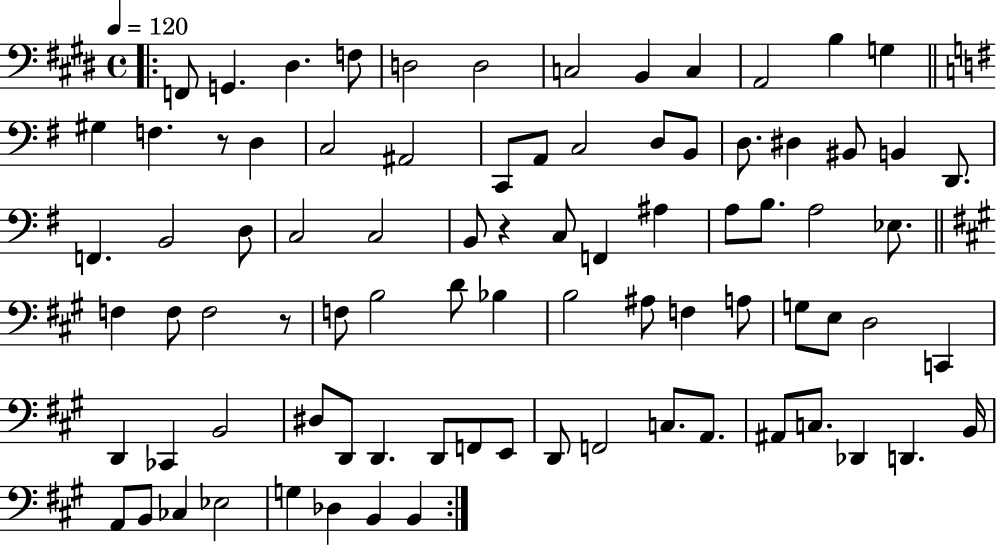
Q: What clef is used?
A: bass